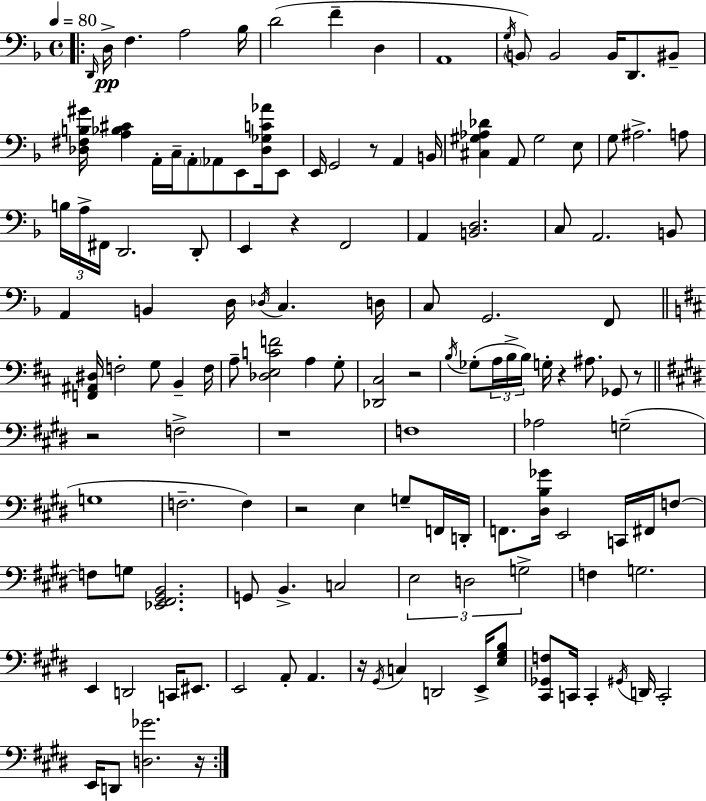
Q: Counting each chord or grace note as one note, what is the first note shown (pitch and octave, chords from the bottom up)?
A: D2